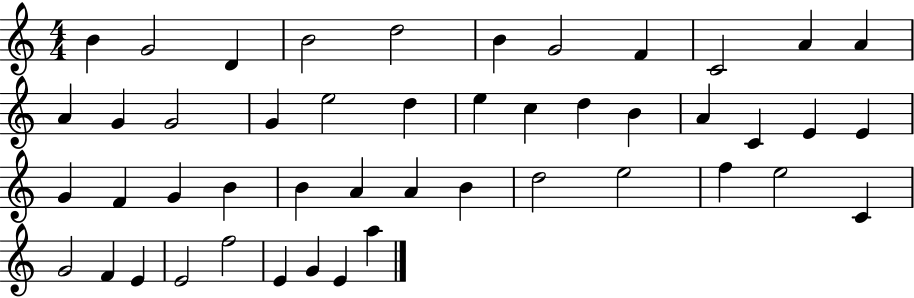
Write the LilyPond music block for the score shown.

{
  \clef treble
  \numericTimeSignature
  \time 4/4
  \key c \major
  b'4 g'2 d'4 | b'2 d''2 | b'4 g'2 f'4 | c'2 a'4 a'4 | \break a'4 g'4 g'2 | g'4 e''2 d''4 | e''4 c''4 d''4 b'4 | a'4 c'4 e'4 e'4 | \break g'4 f'4 g'4 b'4 | b'4 a'4 a'4 b'4 | d''2 e''2 | f''4 e''2 c'4 | \break g'2 f'4 e'4 | e'2 f''2 | e'4 g'4 e'4 a''4 | \bar "|."
}